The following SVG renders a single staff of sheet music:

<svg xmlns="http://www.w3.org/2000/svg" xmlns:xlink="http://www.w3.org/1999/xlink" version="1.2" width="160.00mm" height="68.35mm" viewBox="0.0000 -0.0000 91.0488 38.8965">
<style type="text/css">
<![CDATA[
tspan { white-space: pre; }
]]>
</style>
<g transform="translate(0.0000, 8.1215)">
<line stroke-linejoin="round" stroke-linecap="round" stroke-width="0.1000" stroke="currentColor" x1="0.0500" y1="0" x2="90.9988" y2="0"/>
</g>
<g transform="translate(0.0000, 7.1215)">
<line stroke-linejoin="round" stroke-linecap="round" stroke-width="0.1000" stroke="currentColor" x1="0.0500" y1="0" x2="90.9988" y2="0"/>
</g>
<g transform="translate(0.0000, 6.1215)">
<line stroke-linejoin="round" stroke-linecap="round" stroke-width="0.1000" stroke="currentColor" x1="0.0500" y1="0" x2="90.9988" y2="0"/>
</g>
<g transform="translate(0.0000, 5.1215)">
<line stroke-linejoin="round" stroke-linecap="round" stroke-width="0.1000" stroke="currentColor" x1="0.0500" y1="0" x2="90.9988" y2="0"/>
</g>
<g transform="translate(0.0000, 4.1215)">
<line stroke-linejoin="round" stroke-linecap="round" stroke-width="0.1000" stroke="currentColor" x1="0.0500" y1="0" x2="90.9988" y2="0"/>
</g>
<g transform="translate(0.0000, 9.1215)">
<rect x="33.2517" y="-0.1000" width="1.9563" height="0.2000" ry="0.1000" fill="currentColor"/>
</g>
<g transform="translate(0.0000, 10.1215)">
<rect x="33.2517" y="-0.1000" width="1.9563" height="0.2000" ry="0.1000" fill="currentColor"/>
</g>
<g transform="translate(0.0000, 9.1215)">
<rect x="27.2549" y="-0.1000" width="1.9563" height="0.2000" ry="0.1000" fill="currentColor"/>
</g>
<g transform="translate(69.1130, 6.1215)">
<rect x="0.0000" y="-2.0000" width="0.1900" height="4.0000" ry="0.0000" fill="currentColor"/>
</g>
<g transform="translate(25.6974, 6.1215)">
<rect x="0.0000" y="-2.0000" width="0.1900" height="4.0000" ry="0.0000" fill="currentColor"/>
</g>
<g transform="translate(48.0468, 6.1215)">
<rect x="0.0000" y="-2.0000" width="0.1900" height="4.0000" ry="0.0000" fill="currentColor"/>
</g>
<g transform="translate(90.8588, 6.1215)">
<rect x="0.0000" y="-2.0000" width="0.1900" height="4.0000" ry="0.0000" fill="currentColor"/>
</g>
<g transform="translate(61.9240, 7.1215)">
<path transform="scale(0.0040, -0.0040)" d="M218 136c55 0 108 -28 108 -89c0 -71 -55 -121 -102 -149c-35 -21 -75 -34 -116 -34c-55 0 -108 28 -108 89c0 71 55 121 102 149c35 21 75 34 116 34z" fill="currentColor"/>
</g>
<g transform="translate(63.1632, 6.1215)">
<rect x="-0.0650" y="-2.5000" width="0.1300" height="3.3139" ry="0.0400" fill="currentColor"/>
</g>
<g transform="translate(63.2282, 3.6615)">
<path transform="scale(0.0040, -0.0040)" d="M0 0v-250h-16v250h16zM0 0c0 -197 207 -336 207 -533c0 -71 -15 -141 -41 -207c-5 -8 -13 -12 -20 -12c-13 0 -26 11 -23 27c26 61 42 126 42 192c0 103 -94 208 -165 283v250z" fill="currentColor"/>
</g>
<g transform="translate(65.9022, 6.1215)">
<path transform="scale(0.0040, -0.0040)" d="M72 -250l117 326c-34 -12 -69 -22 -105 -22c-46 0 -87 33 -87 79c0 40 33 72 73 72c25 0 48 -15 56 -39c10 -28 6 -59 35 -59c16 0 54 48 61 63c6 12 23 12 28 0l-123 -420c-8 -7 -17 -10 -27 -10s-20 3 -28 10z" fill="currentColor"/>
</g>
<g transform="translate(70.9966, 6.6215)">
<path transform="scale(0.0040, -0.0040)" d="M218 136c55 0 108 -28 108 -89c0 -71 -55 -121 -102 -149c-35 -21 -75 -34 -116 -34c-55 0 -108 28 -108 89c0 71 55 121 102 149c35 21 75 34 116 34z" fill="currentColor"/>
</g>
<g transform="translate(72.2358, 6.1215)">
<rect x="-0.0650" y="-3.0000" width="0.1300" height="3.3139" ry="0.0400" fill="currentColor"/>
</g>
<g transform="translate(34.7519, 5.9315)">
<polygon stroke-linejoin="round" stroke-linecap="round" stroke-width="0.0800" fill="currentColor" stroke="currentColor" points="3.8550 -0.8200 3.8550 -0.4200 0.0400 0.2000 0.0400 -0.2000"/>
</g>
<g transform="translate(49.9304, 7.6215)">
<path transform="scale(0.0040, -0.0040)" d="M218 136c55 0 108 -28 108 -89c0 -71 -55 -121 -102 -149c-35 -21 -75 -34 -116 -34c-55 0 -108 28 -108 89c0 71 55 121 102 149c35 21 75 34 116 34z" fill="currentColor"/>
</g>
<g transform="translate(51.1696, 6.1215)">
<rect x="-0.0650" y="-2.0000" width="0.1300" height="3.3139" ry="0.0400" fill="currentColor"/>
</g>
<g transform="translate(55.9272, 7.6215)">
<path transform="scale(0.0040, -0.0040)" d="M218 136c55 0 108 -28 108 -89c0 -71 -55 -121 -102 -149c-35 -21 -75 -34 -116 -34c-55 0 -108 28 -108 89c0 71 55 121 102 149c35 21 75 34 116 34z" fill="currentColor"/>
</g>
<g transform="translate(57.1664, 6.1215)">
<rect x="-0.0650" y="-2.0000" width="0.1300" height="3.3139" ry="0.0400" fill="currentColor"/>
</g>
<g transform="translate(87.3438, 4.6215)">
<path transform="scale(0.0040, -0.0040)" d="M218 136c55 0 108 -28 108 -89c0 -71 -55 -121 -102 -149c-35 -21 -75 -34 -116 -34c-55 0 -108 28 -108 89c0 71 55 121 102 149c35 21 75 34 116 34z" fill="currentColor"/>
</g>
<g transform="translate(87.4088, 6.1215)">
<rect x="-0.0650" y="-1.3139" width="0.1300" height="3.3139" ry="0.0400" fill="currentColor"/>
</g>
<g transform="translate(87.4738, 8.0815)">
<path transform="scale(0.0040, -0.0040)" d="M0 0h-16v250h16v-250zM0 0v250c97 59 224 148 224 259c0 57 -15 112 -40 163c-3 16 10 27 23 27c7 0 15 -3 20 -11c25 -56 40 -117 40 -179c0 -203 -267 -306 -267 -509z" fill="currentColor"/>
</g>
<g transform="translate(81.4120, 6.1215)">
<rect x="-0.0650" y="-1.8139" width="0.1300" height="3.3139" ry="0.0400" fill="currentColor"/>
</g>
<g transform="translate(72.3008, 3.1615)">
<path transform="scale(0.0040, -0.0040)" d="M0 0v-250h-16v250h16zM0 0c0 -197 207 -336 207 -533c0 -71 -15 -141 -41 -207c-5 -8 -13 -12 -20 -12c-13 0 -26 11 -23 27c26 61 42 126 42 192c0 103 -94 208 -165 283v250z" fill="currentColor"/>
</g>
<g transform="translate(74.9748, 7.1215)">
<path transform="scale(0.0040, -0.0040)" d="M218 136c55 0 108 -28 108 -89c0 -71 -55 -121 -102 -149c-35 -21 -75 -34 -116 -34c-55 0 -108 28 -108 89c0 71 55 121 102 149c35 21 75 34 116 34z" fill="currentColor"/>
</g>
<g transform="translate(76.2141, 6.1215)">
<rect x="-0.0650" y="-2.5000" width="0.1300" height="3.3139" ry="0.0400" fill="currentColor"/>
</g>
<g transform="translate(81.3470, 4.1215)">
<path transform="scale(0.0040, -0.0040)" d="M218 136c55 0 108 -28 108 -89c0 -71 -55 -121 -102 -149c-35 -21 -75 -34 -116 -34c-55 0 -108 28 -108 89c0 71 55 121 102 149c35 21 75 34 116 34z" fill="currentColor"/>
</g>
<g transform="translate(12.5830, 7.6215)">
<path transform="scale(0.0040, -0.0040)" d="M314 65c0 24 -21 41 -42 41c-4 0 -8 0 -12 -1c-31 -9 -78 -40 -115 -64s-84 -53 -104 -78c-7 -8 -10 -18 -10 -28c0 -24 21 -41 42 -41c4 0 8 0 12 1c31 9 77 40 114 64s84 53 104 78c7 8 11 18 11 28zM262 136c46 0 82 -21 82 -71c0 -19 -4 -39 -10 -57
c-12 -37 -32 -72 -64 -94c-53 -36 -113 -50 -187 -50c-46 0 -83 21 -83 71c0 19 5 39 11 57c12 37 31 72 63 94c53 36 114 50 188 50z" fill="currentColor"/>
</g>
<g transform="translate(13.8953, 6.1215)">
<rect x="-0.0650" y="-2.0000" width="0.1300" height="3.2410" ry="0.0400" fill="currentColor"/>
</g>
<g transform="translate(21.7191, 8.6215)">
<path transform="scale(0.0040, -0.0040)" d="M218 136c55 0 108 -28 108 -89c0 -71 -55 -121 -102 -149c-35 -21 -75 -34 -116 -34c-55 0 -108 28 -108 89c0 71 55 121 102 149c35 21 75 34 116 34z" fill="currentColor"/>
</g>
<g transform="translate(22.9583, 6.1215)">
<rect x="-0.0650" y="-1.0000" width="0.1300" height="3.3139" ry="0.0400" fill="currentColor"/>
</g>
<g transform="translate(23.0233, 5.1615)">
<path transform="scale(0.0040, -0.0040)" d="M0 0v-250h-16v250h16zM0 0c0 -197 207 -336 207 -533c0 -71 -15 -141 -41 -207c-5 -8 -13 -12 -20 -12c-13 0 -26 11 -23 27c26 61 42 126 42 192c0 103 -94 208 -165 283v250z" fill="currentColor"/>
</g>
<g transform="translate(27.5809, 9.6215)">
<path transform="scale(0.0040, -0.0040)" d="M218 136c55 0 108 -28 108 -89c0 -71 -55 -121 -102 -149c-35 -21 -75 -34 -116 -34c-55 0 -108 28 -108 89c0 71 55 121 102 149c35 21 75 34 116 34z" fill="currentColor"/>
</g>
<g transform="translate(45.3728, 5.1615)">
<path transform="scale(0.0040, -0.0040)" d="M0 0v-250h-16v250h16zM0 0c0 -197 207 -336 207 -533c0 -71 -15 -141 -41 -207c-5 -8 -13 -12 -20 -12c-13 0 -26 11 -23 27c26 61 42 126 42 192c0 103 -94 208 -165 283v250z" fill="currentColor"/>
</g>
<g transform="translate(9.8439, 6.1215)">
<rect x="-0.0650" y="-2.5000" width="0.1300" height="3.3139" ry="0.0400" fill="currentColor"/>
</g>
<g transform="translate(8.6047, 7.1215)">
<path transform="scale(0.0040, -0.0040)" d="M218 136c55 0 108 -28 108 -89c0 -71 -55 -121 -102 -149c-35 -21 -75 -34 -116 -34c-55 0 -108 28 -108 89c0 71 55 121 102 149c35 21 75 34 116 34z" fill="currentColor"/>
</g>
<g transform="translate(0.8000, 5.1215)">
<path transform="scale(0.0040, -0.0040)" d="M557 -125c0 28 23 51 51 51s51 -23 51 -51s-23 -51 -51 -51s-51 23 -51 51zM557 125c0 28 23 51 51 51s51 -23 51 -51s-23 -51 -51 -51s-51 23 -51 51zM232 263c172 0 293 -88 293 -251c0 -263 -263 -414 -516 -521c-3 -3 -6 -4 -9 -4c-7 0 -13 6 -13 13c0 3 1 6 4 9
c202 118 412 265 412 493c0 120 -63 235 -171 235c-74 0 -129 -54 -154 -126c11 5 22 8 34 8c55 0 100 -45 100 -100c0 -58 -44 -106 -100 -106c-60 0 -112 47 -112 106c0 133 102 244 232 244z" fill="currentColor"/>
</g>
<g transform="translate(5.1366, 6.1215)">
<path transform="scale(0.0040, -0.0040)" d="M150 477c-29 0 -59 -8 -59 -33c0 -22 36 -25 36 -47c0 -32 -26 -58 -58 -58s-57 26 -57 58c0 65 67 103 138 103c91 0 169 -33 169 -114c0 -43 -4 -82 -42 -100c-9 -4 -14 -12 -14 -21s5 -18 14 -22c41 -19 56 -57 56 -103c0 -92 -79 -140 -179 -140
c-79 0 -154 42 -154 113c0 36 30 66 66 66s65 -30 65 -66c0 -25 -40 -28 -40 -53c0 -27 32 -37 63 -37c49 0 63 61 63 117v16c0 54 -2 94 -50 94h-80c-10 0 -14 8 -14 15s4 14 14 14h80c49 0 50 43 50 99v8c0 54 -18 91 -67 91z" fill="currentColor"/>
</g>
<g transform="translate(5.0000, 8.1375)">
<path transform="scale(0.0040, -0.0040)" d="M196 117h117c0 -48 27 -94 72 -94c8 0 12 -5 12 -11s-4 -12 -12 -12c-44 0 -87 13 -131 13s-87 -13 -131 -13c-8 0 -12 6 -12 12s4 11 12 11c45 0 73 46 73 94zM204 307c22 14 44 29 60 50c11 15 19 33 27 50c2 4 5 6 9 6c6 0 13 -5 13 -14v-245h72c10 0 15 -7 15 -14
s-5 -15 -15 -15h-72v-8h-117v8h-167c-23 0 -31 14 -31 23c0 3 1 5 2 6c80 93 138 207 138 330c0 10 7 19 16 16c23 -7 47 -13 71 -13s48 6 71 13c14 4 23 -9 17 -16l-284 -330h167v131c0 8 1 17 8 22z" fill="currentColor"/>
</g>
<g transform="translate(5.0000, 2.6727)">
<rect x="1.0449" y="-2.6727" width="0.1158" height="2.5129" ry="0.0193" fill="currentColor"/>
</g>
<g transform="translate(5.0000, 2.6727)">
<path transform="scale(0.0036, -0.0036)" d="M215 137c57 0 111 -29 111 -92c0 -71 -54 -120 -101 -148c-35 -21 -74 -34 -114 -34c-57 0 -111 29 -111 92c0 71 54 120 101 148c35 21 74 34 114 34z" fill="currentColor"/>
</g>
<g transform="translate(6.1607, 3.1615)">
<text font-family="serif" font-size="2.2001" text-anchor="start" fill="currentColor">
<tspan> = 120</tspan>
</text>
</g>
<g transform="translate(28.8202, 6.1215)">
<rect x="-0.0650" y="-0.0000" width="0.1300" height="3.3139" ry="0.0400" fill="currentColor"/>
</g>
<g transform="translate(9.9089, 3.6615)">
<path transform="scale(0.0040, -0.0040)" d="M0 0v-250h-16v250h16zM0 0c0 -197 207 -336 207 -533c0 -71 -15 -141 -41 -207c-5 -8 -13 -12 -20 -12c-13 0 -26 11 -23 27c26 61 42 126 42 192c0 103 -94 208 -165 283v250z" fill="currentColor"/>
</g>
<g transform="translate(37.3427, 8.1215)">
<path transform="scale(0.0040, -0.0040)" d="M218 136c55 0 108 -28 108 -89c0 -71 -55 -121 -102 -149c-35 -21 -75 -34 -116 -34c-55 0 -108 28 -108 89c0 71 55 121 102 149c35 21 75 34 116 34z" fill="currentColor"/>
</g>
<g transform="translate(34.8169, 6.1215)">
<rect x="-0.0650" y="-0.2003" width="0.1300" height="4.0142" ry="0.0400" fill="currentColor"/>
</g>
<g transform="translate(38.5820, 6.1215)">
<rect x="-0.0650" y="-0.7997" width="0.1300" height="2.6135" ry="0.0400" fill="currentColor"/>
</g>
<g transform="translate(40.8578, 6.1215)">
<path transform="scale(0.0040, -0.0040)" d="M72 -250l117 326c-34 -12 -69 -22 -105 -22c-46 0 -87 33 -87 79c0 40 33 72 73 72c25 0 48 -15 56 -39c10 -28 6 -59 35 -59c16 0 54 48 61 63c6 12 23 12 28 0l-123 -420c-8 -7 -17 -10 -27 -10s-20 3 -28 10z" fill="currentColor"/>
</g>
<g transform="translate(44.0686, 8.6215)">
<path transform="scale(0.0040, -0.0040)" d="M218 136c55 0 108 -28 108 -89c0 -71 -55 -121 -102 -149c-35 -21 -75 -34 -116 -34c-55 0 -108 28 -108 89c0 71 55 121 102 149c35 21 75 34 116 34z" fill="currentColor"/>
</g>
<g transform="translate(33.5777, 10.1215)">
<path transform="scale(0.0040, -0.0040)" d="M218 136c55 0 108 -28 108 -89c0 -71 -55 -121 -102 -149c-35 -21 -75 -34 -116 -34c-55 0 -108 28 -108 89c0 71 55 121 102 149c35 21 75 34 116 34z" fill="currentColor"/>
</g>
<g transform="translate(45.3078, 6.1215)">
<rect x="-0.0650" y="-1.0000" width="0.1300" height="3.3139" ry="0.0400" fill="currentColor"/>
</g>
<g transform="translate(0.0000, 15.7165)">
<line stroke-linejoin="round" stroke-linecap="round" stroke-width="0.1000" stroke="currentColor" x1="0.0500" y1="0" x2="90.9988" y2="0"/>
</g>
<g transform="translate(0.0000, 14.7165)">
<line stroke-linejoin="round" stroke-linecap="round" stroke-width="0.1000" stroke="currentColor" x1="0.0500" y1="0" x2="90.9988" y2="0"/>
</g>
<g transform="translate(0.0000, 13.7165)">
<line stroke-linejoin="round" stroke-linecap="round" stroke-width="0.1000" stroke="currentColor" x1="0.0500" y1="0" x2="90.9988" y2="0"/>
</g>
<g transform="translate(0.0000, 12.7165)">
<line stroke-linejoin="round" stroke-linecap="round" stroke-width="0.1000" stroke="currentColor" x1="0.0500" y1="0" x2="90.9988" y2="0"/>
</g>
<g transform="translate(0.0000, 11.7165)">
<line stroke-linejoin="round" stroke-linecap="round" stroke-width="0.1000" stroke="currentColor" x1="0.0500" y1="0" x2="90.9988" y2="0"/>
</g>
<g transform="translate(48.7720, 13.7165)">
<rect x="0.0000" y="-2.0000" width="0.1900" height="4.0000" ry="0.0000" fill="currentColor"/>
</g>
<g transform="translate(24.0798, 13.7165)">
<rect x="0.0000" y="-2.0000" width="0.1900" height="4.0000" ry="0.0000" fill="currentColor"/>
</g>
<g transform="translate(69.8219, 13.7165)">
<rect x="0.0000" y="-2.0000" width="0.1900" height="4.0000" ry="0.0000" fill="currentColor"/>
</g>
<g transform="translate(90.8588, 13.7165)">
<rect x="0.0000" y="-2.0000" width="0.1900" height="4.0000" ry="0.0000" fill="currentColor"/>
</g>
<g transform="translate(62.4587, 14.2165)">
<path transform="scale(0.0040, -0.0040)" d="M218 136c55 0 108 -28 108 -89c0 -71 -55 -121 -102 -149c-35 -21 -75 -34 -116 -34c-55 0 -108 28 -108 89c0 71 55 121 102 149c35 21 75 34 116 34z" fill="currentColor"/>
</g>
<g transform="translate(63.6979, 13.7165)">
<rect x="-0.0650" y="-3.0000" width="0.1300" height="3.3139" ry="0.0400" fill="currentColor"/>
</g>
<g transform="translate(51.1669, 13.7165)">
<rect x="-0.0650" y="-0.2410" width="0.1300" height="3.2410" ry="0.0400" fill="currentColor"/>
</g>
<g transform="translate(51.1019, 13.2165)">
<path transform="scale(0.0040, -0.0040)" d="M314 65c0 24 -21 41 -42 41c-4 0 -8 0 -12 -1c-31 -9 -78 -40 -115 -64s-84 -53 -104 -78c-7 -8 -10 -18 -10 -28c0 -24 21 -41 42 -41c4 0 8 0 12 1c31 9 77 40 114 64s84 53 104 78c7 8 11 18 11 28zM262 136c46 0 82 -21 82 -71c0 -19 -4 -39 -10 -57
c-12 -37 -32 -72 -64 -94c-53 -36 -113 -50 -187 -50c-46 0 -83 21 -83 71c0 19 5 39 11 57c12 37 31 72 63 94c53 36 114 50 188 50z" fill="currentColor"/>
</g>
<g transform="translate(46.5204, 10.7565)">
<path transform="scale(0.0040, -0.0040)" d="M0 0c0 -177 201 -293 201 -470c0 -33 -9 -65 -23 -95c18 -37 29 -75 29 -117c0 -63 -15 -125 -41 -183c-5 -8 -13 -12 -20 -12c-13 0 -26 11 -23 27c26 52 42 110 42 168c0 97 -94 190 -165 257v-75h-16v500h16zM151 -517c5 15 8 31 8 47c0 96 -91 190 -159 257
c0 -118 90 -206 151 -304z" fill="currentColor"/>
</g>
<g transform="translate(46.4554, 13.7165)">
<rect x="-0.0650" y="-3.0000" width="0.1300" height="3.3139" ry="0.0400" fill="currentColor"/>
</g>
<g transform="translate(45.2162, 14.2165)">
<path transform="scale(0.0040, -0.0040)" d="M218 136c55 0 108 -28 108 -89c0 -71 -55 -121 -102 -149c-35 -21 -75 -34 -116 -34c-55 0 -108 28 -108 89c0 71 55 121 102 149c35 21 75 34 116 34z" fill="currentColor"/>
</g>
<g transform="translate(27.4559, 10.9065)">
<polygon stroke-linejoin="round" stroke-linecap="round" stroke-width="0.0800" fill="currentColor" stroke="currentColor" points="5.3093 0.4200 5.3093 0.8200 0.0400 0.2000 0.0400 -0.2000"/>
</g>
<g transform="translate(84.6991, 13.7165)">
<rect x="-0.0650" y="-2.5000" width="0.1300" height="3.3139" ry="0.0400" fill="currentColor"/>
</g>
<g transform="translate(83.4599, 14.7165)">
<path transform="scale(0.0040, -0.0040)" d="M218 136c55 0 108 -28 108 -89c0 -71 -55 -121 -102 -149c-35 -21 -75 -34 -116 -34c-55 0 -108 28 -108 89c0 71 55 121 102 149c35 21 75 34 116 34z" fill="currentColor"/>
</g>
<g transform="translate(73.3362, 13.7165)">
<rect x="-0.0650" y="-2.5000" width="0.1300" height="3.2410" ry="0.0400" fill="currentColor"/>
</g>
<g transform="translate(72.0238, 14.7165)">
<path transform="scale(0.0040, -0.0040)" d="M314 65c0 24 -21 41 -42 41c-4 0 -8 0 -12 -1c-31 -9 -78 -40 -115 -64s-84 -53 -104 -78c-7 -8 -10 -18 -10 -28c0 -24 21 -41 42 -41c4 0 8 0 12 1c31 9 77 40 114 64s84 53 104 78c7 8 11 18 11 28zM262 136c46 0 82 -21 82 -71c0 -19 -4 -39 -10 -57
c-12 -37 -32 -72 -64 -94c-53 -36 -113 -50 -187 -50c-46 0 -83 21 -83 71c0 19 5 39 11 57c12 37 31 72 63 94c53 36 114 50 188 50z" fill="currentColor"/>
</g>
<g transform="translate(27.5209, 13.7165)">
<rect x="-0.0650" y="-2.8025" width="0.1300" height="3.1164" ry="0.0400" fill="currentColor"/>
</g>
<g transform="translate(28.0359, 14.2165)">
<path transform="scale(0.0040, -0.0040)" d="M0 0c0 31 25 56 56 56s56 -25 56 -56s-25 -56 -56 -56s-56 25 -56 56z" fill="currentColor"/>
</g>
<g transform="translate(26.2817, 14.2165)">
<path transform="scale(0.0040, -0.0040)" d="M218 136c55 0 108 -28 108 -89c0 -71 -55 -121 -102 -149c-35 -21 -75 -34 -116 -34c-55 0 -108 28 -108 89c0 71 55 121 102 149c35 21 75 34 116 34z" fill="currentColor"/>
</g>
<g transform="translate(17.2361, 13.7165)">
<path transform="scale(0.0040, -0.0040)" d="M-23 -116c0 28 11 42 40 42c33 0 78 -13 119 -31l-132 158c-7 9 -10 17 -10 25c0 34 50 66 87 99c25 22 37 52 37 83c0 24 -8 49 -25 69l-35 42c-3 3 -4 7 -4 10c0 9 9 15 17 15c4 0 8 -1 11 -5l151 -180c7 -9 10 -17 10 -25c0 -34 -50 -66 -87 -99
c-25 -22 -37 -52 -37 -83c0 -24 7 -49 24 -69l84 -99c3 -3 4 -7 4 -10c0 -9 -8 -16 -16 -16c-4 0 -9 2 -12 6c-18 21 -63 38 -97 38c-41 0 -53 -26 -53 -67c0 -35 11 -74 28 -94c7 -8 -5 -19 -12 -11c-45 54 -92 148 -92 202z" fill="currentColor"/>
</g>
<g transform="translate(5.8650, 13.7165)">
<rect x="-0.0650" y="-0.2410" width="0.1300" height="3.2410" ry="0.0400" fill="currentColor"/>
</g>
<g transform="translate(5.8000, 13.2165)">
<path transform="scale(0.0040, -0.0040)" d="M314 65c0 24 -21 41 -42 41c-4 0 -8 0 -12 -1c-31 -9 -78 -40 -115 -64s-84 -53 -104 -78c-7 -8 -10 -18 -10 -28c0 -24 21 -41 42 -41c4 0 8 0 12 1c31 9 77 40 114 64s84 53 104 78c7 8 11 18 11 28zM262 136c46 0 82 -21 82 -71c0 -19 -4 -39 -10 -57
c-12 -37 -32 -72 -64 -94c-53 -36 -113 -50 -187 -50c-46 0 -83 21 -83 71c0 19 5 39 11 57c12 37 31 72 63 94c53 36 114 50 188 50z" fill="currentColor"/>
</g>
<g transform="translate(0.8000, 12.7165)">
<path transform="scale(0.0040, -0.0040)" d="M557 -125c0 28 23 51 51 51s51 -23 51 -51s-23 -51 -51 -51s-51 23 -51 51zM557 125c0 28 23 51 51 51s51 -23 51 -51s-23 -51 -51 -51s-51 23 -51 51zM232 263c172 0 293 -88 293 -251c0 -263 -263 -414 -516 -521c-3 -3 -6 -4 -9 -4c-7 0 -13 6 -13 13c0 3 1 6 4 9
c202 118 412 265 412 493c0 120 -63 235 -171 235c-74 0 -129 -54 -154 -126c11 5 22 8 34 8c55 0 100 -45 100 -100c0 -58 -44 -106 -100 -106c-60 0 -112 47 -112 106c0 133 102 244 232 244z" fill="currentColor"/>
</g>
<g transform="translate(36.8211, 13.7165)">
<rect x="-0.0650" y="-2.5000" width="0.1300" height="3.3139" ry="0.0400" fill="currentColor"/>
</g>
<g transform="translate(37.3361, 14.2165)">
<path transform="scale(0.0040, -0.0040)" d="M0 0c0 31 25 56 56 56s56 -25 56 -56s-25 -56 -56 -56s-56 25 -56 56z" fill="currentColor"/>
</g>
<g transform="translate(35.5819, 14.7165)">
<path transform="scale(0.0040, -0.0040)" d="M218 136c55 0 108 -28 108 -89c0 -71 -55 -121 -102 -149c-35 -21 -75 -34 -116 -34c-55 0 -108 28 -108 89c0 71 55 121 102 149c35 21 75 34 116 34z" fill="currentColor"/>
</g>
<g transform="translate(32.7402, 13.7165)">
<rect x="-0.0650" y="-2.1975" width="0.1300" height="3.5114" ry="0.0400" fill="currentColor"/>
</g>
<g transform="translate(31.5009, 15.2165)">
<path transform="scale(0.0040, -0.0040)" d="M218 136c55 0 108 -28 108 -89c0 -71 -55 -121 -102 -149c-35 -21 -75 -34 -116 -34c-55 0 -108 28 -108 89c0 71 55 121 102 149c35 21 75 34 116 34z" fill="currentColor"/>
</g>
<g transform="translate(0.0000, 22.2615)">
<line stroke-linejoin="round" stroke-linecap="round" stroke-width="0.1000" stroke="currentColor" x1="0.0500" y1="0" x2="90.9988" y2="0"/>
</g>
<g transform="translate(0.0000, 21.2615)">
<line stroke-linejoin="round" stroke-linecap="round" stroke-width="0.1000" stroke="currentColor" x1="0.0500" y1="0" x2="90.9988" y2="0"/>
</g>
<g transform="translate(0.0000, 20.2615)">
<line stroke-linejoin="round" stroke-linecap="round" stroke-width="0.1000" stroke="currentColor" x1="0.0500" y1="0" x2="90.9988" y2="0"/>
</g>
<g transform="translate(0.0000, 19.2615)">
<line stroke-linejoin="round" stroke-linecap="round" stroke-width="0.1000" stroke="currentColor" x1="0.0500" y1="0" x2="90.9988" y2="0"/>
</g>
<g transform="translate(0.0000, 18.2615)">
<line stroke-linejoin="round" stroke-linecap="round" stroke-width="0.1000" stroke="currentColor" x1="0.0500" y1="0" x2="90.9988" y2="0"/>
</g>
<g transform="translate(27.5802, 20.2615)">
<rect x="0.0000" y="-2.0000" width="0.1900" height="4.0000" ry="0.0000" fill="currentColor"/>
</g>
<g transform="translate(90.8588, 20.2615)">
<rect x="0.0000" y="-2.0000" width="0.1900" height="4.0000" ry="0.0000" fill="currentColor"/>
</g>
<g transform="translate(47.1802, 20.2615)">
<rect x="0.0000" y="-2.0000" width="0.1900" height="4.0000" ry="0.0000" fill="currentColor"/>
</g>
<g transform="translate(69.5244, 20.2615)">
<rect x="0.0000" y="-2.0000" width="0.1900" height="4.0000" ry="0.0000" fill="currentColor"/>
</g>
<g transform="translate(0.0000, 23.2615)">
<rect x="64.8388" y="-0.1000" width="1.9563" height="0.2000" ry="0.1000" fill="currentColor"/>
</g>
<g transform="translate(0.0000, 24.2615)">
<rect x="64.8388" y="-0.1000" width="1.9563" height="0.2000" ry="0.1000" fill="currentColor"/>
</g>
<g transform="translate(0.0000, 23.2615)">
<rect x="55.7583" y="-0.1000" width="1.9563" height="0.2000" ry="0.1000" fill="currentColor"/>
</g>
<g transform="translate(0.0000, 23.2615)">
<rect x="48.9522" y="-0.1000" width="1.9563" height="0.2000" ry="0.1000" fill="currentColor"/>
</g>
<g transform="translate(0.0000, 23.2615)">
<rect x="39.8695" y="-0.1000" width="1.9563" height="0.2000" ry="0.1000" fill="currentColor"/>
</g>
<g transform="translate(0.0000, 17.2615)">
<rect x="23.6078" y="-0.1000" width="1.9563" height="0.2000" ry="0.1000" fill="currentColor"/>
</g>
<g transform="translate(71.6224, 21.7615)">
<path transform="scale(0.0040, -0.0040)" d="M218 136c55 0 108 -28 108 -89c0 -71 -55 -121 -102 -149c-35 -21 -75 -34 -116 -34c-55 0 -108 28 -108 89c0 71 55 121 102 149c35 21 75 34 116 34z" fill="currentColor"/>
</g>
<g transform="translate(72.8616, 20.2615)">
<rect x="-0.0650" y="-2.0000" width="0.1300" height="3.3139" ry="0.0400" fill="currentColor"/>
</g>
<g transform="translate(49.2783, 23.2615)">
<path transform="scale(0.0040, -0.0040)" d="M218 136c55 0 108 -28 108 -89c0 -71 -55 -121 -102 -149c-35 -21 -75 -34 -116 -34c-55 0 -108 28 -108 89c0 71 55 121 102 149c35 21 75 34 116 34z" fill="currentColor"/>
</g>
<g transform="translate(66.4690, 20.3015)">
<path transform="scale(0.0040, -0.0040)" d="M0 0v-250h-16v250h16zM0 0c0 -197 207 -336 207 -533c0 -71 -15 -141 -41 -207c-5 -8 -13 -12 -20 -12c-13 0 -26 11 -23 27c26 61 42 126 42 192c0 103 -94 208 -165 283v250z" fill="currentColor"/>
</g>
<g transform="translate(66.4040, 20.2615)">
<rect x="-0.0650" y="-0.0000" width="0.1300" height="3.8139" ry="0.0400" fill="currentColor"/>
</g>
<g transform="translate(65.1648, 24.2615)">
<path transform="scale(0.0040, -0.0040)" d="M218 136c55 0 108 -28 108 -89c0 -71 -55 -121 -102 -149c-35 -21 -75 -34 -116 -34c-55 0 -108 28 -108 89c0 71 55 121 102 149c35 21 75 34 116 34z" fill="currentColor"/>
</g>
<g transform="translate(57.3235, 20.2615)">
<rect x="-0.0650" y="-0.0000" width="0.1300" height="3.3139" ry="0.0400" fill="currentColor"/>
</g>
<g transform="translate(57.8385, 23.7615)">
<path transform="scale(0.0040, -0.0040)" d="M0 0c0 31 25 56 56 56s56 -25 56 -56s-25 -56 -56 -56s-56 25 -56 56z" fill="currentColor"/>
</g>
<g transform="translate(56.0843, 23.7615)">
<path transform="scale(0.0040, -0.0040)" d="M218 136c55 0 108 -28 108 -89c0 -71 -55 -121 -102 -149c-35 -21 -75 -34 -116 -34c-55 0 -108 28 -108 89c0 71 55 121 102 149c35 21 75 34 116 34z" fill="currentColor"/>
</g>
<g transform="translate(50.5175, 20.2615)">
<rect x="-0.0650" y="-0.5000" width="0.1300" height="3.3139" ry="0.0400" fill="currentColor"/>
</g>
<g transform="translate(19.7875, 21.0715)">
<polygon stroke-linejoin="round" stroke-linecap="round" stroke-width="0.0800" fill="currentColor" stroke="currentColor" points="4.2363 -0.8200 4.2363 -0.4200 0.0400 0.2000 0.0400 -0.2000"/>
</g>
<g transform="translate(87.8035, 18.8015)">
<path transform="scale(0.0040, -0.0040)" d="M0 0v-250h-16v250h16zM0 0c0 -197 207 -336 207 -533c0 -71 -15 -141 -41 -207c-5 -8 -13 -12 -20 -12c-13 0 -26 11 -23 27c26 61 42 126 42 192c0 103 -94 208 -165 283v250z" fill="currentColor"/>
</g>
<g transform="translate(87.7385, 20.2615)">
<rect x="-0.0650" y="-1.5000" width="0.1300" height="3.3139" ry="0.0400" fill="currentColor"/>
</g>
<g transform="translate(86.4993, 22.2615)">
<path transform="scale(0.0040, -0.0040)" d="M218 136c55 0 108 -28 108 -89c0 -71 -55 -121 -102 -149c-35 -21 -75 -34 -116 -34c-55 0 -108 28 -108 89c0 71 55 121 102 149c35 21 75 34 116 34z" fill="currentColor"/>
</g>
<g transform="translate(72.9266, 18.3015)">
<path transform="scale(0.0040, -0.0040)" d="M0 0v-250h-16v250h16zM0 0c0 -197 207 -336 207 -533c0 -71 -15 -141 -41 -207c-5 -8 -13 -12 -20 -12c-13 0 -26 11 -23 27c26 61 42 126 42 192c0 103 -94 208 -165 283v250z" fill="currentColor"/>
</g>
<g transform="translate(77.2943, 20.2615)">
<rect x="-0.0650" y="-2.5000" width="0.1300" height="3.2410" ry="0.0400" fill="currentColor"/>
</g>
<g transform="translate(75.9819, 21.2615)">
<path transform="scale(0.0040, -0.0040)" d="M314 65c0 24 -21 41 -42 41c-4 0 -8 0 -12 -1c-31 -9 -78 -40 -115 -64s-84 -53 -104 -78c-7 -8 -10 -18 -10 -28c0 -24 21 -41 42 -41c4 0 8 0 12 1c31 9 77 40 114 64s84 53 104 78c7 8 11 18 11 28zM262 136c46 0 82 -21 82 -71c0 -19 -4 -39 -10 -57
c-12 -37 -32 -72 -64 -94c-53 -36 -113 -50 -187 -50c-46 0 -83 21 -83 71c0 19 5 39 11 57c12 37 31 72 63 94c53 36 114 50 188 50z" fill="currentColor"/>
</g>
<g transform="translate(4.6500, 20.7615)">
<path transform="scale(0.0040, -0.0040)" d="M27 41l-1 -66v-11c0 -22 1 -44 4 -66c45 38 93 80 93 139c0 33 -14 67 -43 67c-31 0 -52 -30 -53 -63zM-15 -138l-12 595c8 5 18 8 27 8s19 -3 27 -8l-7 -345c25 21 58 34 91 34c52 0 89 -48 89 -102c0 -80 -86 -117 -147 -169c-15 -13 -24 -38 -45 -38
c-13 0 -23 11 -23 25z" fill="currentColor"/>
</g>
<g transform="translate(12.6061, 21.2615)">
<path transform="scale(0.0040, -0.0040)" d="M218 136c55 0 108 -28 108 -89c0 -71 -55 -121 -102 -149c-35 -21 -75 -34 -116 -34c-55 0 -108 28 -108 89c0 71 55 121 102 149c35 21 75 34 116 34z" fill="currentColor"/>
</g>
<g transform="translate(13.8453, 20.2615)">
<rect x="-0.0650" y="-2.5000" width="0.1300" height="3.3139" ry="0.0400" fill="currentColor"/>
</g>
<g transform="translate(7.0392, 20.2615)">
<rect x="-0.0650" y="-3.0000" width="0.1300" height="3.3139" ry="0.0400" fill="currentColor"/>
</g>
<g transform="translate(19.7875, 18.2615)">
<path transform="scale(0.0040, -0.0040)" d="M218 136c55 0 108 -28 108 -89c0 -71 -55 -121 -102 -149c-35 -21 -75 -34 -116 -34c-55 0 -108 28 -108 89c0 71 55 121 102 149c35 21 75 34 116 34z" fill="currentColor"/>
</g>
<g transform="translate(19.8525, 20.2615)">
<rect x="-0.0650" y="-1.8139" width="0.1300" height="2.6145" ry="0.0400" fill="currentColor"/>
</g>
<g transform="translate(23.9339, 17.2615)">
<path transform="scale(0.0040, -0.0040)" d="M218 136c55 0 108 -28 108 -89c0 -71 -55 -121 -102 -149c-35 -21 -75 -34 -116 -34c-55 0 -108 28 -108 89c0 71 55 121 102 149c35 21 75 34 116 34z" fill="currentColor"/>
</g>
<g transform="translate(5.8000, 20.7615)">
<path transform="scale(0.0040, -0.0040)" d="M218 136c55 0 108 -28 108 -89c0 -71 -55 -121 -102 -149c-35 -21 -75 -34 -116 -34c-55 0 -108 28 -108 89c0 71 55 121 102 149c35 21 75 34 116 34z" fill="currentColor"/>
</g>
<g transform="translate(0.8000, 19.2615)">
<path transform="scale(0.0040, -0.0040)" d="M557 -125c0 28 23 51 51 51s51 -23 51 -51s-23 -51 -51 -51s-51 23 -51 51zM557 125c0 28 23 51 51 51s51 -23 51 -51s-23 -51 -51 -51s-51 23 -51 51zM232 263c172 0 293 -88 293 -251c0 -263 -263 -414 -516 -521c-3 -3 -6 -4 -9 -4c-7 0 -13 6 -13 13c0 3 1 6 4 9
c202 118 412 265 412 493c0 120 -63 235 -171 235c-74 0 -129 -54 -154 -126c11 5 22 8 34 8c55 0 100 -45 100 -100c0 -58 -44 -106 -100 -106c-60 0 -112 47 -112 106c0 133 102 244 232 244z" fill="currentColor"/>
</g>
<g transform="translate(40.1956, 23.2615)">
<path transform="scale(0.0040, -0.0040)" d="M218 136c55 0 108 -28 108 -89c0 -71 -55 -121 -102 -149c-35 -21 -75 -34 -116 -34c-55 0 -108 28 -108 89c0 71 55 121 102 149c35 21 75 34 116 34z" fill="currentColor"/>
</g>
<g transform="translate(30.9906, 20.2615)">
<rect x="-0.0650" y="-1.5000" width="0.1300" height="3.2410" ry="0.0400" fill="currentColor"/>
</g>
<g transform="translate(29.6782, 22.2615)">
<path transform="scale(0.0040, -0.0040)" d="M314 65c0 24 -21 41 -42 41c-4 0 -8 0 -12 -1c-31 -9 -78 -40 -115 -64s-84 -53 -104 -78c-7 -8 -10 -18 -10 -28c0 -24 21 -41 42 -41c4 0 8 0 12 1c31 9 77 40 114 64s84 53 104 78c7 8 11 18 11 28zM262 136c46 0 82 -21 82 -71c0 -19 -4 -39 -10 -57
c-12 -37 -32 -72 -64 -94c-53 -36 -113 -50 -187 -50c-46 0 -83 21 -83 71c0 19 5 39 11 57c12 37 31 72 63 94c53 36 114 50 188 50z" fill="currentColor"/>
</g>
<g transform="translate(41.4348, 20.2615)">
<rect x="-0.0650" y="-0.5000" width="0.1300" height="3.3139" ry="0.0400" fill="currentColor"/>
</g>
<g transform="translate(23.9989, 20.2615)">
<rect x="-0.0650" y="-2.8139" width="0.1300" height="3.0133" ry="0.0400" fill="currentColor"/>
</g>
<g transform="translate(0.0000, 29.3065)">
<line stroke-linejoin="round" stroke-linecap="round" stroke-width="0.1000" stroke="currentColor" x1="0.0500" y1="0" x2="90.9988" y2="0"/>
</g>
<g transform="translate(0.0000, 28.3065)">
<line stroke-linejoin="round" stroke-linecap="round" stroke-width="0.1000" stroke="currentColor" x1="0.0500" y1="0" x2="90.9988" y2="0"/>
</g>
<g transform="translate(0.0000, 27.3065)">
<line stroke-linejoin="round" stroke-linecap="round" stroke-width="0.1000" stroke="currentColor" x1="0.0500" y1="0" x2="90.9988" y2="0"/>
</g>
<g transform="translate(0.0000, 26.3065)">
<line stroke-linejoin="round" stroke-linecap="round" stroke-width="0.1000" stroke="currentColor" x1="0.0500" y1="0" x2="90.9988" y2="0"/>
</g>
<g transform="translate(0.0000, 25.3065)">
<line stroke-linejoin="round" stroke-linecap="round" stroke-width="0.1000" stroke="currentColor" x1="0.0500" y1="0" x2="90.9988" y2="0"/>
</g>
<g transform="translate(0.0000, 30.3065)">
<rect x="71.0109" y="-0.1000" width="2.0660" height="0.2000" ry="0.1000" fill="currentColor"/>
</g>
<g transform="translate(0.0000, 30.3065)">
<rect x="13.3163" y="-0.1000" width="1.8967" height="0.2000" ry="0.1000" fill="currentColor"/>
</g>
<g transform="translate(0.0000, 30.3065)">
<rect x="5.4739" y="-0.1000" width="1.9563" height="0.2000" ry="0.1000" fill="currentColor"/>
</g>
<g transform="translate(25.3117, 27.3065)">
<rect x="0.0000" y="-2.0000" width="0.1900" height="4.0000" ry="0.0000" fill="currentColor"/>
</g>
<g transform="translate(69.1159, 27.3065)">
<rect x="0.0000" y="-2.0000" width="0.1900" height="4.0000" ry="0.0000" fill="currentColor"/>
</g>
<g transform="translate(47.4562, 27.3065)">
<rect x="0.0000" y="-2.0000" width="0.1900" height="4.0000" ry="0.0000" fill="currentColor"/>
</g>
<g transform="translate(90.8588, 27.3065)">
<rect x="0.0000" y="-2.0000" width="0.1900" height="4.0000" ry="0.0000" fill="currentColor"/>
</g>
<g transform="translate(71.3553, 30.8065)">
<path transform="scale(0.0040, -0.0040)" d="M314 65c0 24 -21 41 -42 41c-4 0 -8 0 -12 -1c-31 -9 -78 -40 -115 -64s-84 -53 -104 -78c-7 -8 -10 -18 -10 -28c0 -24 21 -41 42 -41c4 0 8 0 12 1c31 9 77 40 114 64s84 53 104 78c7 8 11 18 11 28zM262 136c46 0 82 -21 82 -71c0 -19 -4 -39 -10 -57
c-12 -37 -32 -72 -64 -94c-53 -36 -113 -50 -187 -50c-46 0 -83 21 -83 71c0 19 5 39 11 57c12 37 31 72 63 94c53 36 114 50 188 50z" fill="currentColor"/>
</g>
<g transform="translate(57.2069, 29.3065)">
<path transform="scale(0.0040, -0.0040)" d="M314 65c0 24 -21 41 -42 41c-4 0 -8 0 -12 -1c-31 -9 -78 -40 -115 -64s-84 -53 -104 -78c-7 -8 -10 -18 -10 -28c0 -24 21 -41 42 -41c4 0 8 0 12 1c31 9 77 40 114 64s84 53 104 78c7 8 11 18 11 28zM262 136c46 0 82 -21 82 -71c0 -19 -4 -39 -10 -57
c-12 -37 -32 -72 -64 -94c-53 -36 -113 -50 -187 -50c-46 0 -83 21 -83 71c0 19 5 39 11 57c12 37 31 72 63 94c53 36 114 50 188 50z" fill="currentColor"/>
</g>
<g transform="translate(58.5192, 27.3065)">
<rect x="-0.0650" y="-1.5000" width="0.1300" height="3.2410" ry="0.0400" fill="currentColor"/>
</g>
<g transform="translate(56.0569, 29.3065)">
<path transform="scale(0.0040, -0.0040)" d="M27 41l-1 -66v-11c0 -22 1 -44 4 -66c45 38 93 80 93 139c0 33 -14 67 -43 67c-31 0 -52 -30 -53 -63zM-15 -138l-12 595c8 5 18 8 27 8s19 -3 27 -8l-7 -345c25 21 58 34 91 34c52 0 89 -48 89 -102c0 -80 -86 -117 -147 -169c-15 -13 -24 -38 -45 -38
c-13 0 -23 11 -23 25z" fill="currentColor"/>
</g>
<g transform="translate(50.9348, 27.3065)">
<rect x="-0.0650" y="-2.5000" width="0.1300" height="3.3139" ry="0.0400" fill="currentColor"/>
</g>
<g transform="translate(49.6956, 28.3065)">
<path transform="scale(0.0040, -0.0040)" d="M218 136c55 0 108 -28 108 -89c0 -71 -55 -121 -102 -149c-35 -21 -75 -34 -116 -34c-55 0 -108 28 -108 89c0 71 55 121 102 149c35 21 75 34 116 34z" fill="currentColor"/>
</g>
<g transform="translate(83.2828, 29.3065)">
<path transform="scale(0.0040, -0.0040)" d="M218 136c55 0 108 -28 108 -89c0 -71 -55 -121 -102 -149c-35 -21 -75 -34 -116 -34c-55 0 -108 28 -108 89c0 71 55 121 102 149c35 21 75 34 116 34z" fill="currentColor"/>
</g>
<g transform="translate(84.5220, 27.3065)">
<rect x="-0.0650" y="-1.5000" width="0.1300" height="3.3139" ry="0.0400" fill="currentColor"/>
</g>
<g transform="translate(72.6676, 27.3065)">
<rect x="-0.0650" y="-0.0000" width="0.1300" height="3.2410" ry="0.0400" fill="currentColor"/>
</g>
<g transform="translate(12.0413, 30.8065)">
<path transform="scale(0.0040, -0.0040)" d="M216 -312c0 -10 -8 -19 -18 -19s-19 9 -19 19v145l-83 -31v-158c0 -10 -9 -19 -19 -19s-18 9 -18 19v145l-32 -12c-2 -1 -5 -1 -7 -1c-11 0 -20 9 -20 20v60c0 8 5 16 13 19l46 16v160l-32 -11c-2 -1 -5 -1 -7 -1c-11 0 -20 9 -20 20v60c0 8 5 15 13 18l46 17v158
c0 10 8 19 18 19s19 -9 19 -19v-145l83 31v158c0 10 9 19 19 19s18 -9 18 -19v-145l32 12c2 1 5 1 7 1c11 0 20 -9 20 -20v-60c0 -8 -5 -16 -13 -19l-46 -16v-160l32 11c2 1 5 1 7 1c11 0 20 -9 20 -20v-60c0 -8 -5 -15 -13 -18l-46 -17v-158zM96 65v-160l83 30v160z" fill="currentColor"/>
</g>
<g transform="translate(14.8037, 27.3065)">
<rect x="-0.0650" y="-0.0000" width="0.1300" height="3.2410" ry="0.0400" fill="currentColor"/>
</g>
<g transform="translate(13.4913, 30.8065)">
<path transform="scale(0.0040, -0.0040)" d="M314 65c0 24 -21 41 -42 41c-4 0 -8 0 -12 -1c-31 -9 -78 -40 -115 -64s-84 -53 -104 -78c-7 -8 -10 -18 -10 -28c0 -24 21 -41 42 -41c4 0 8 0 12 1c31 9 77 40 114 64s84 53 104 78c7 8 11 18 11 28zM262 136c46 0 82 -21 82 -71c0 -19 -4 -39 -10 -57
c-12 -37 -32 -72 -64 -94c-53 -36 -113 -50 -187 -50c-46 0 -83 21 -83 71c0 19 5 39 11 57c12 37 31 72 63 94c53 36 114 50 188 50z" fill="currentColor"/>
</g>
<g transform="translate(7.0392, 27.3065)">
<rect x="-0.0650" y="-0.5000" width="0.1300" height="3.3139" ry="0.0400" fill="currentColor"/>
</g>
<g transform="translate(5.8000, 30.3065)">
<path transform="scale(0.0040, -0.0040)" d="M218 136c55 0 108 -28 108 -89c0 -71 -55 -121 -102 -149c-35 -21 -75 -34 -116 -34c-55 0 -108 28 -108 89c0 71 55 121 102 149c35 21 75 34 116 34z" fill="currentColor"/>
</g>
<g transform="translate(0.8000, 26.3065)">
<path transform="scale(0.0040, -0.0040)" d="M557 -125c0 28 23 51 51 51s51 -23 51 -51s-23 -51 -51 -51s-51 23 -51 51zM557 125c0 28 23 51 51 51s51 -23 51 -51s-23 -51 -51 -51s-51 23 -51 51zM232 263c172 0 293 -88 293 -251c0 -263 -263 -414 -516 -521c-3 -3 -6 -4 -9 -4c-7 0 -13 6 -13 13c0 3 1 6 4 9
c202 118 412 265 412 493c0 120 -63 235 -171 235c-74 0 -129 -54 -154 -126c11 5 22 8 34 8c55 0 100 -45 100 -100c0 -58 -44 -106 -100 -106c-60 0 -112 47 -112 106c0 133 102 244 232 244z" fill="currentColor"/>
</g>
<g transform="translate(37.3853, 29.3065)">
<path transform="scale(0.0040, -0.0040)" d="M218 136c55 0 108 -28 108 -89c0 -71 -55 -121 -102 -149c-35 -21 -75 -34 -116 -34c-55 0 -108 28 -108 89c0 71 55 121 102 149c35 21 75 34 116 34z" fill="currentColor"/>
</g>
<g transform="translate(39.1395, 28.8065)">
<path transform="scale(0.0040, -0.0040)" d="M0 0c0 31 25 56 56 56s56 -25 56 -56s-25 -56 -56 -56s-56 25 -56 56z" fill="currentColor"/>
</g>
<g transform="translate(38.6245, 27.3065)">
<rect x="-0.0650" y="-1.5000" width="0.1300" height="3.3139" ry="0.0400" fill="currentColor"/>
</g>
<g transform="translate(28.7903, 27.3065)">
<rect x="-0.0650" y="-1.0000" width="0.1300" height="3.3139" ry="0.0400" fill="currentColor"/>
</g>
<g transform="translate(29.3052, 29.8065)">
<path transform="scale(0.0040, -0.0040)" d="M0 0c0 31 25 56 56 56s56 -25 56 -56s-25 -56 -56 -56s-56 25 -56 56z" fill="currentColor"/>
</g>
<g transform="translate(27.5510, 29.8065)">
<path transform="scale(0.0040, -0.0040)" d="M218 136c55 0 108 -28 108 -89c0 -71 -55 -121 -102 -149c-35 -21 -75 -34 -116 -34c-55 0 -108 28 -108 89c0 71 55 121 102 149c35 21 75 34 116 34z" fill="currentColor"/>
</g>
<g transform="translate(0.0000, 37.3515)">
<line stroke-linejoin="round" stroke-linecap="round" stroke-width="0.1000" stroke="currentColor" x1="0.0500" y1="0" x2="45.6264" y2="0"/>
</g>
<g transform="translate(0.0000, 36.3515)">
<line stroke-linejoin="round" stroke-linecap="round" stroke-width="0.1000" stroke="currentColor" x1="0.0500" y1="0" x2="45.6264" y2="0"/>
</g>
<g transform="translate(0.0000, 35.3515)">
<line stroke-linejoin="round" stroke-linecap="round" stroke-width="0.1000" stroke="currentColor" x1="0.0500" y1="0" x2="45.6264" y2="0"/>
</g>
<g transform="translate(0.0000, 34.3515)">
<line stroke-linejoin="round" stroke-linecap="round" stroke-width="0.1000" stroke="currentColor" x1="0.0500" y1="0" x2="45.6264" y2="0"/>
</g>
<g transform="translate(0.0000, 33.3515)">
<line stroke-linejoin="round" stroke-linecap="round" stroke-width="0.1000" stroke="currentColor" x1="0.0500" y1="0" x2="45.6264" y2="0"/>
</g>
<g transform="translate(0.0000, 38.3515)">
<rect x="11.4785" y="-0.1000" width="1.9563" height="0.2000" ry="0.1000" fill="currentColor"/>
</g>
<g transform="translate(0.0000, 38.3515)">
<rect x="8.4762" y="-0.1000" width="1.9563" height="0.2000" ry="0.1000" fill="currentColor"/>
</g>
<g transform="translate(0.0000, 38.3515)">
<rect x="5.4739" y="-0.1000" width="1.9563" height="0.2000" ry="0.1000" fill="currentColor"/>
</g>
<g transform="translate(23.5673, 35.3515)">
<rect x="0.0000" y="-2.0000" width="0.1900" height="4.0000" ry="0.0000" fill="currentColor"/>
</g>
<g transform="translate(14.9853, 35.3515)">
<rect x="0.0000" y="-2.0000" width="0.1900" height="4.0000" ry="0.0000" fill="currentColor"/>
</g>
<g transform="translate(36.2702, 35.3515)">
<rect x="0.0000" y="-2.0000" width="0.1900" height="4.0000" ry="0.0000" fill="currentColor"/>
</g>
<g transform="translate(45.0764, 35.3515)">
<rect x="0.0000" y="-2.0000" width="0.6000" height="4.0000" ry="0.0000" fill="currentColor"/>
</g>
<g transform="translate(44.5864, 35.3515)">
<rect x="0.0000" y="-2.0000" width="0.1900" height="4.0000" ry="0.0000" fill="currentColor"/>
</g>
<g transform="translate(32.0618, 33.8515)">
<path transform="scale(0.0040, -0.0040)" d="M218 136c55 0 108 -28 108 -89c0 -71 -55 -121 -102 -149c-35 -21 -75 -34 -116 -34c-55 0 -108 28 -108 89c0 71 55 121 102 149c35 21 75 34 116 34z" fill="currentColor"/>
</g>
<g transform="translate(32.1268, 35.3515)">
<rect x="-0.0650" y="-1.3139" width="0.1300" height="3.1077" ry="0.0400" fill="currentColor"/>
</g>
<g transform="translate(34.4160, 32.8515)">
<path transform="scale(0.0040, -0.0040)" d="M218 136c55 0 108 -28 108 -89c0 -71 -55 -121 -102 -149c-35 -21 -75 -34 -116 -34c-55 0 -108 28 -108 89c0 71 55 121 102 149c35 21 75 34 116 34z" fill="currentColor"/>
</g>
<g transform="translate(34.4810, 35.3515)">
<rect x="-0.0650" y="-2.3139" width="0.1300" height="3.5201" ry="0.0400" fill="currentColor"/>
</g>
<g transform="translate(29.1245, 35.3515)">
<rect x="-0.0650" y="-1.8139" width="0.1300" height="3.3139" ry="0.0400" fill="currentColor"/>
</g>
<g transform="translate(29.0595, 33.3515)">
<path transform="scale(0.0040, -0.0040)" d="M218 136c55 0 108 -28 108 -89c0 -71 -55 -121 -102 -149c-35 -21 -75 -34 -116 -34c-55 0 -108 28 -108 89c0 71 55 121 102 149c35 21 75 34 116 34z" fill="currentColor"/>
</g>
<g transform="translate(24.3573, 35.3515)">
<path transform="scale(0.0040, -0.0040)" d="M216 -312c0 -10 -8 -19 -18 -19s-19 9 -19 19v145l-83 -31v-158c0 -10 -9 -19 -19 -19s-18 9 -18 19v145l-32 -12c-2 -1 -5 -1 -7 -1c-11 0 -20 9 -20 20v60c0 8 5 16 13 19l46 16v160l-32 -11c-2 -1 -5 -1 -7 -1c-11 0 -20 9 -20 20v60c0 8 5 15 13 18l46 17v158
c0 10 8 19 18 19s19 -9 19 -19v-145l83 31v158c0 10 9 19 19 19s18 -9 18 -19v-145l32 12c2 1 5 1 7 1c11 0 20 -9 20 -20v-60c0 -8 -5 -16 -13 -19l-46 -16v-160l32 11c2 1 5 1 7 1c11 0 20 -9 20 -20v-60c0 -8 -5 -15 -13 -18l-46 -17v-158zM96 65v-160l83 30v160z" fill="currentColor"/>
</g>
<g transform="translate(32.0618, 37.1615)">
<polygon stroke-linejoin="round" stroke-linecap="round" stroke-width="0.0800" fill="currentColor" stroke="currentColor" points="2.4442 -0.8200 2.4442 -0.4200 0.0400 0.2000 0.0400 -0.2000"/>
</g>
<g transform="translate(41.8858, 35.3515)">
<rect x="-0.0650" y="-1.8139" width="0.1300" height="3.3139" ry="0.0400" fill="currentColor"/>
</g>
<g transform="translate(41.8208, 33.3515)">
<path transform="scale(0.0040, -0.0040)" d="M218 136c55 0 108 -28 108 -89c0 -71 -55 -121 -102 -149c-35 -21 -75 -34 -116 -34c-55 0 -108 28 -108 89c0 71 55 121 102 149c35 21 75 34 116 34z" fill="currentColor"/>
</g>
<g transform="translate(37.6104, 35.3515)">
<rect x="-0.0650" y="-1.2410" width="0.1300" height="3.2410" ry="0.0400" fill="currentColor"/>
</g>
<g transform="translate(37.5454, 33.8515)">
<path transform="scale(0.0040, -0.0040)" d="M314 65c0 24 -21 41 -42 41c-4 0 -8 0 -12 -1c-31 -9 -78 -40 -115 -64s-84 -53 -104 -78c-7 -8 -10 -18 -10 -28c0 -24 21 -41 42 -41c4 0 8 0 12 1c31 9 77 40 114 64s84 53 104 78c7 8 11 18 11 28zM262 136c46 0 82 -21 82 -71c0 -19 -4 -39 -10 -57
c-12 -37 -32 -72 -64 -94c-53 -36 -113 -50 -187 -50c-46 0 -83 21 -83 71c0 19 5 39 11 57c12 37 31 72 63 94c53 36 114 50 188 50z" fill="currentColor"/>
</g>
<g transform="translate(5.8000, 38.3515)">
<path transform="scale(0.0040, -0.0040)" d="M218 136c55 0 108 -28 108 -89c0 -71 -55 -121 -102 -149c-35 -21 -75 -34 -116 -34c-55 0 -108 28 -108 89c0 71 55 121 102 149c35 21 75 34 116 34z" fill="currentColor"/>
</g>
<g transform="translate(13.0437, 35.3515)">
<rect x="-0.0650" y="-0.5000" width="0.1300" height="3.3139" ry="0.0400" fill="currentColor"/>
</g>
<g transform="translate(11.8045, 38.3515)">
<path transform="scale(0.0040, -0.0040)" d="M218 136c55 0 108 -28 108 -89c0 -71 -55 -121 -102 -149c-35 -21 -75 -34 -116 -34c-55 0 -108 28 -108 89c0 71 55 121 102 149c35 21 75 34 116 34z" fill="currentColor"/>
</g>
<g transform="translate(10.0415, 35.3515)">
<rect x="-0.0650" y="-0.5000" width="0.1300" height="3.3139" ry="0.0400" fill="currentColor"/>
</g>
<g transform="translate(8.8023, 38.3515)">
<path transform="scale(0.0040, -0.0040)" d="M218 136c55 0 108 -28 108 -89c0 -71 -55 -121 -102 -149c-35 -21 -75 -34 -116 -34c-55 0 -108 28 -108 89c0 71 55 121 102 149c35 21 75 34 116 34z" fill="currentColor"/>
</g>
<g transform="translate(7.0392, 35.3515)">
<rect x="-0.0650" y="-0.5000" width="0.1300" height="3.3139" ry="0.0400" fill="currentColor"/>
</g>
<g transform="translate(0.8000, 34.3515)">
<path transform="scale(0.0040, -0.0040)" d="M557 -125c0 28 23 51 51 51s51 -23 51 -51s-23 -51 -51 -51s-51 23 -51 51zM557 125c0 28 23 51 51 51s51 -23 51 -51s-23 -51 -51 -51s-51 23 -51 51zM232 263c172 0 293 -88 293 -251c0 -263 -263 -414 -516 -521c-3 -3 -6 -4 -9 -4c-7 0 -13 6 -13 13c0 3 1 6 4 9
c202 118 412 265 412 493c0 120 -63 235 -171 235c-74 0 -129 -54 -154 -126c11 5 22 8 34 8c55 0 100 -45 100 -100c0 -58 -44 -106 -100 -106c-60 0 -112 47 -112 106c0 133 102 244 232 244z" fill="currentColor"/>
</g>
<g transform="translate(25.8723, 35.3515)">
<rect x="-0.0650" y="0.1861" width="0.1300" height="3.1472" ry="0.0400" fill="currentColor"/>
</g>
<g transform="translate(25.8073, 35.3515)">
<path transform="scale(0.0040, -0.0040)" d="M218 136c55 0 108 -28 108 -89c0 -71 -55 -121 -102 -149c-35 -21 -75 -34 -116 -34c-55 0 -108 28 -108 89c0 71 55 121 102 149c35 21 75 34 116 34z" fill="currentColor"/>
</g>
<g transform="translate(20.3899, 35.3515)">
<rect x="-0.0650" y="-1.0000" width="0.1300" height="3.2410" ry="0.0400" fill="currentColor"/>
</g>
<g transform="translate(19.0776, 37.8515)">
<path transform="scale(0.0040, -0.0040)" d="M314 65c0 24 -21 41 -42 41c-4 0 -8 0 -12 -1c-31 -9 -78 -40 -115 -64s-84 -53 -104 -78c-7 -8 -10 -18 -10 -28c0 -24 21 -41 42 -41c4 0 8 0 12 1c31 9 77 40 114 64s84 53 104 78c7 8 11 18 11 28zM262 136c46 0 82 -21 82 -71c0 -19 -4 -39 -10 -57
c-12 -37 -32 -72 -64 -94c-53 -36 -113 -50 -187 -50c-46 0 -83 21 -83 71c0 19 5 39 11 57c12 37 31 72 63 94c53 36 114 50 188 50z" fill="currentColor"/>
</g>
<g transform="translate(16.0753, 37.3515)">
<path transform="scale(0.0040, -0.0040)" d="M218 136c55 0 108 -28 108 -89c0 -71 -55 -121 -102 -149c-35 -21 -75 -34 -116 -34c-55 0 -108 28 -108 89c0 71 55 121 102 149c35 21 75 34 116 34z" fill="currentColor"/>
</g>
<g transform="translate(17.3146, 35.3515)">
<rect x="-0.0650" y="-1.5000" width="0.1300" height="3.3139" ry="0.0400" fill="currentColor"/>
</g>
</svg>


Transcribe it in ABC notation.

X:1
T:
M:3/4
L:1/8
Q:1/4=120
K:C clef=bass
B,, A,,4 F,, | D,,2 C,, G,, z F,, | A,,2 A,,2 B,, z | C, B,,2 A,2 G, |
E,4 z2 | C,3/2 A,, B,,3 C,/2 | E,4 C,2 | B,,4 B,,2 |
_C,2 B,,2 A, =C | G,,4 E,,2 | E,,2 D,,3 C,, | A,, B,,4 G,, |
E,,2 ^D,,4 | F,,3 G,,3 | B,,2 _G,,4 | D,,4 G,,2 |
E,,2 E,,2 E,,2 | G,,2 F,,4 | ^D,2 A,2 G, B, | G,4 A,2 |]